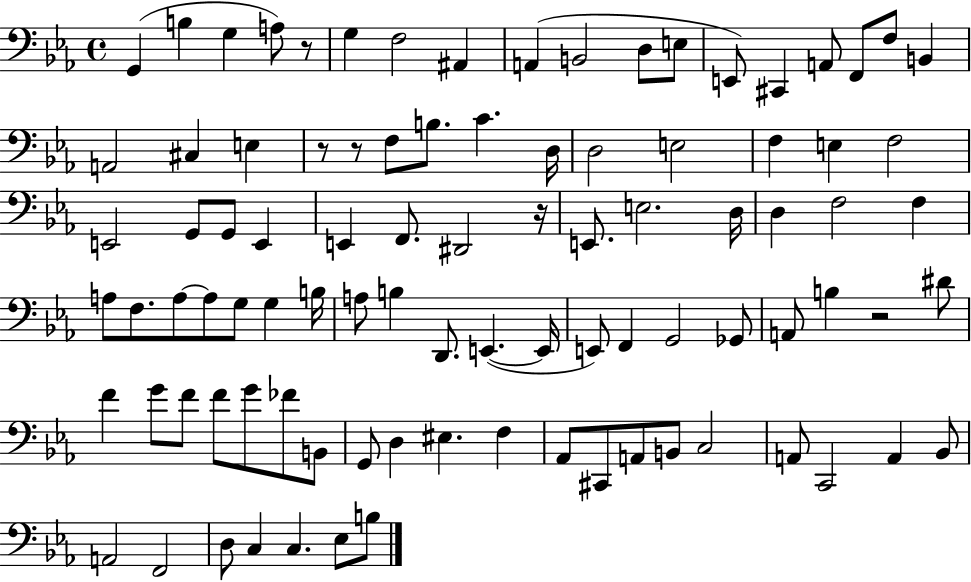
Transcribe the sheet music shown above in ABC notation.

X:1
T:
M:C
L:1/8
K:Eb clef=bass
(G,,2 =B,2 G,2 =A,) z | G,2 F,4 ^A,,2 | (=A,,2 =B,,4 D, =E, | =E,,) ^C,,2 =A,, F,, F, =B,,2 |
=A,,4 ^C,2 =E,2 | z z F, =B,3/2 C3 D,/2 | D,4 =E,4 | F,2 =E,2 F,4 |
=E,,4 G,, G,, =E,,2 | =E,,2 F,,3/2 ^D,,4 z/2 | =E,,3/2 =E,6 D,/2 | D,2 F,4 F,2 |
=A, F,3/2 =A,- =A, G, G,2 =B,/2 | =A, =B,2 D,,3/2 (=E,,3- =E,,/2 | =E,,) F,,2 G,,4 _G,, | =A,, =B,2 z4 ^D |
F2 G F F G _F =B,, | G,, D,2 ^E,3 F,2 | A,, ^C,, =A,, =B,, =C,4 | =A,, C,,4 =A,,2 B,, |
=A,,4 F,,4 | D, C,2 C,3 E, =B, |]